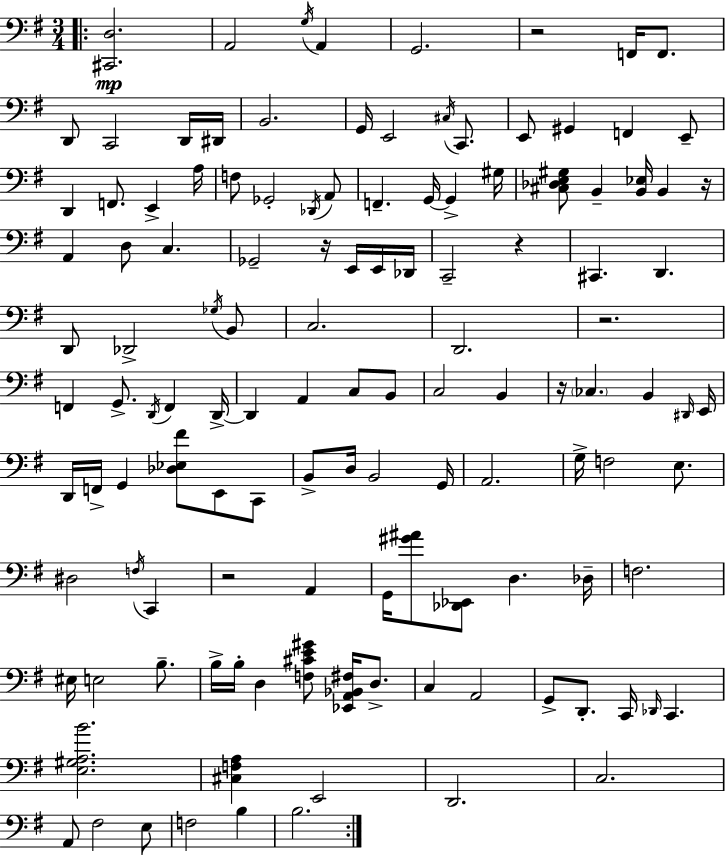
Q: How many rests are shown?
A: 7